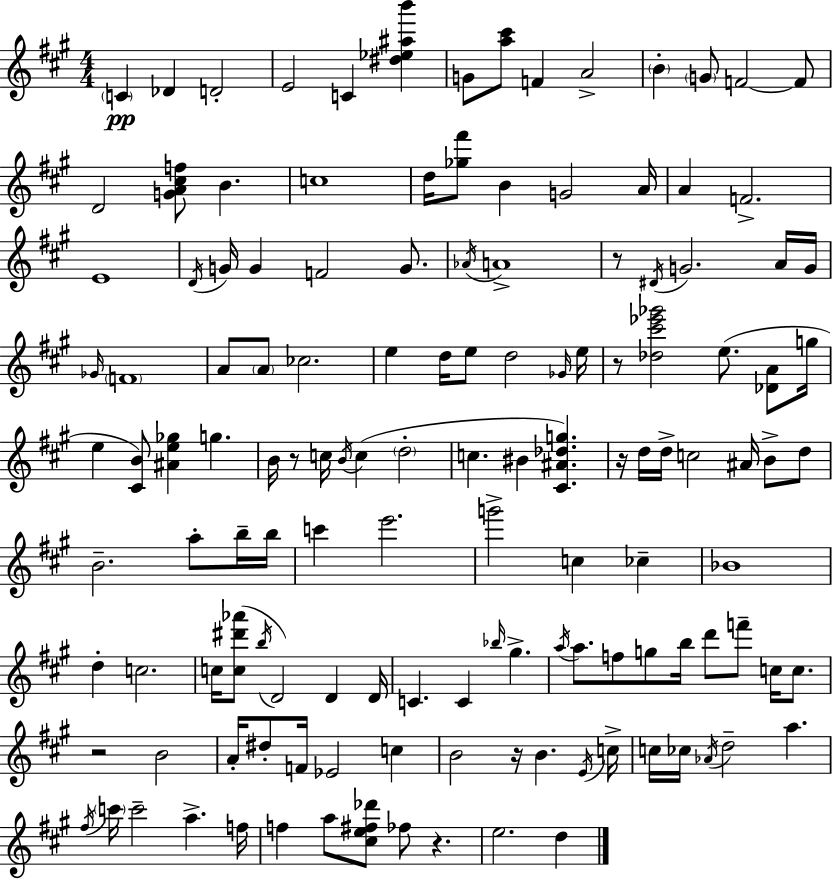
C4/q Db4/q D4/h E4/h C4/q [D#5,Eb5,A#5,B6]/q G4/e [A5,C#6]/e F4/q A4/h B4/q G4/e F4/h F4/e D4/h [G4,A4,C#5,F5]/e B4/q. C5/w D5/s [Gb5,F#6]/e B4/q G4/h A4/s A4/q F4/h. E4/w {D4/s} G4/s G4/q F4/h G4/e. {Ab4/s} A4/w R/e {D#4/s} G4/h. A4/s G4/s {Gb4/s} F4/w A4/e A4/e Cb5/h. E5/q D5/s E5/e D5/h {Gb4/s} E5/s R/e [Db5,C#6,Eb6,Gb6]/h E5/e. [Db4,A4]/e G5/s E5/q [C#4,B4]/e [A#4,E5,Gb5]/q G5/q. B4/s R/e C5/s {B4/s} C5/q D5/h C5/q. B#4/q [C#4,A#4,Db5,G5]/q. R/s D5/s D5/s C5/h A#4/s B4/e D5/e B4/h. A5/e B5/s B5/s C6/q E6/h. G6/h C5/q Cb5/q Bb4/w D5/q C5/h. C5/s [C5,D#6,Ab6]/e {B5/s} D4/h D4/q D4/s C4/q. C4/q {Bb5/s} G#5/q. {A5/s} A5/e. F5/e G5/e B5/s D6/e F6/e C5/s C5/e. R/h B4/h A4/s D#5/e F4/s Eb4/h C5/q B4/h R/s B4/q. {E4/s} C5/s C5/s Cb5/s {Ab4/s} D5/h A5/q. {F#5/s} C6/s C6/h A5/q. F5/s F5/q A5/e [C#5,E5,F#5,Db6]/e Fb5/e R/q. E5/h. D5/q